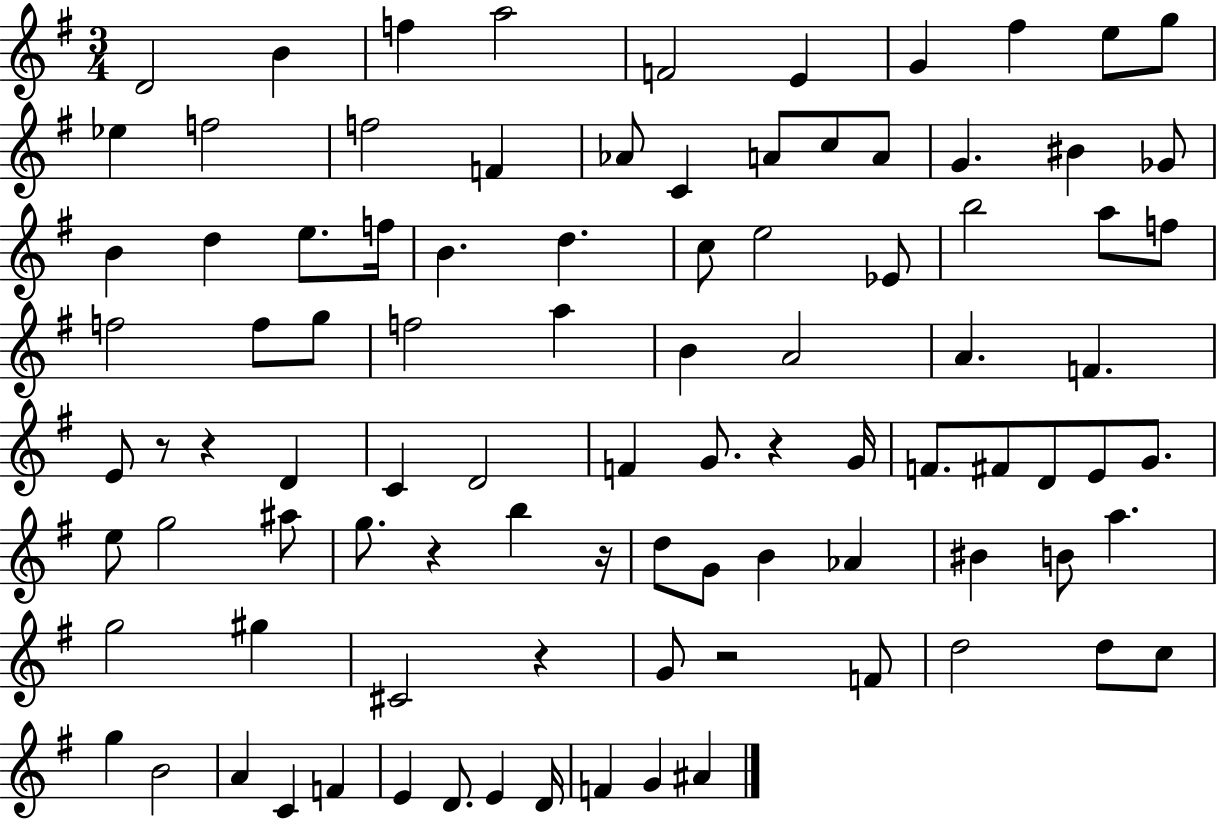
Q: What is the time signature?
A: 3/4